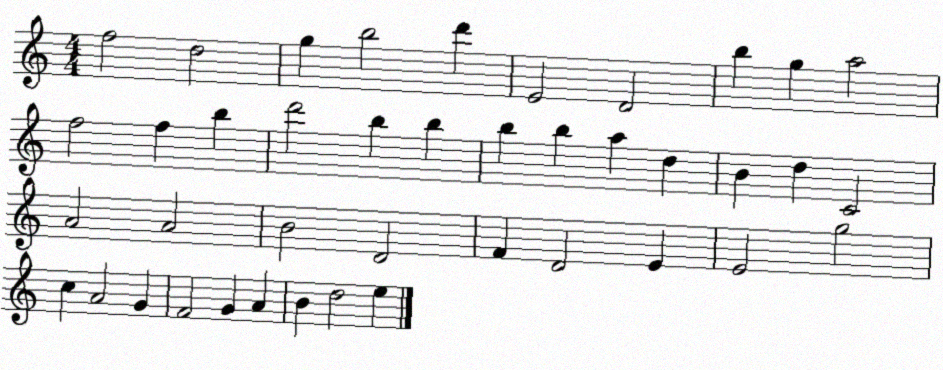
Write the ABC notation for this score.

X:1
T:
M:4/4
L:1/8
K:C
f4 d4 | g2 b4 d'2 | E4 D4 | b2 g2 a4 |
f4 f2 b2 | d'4 b2 b2 | b2 b2 a2 d2 | B2 d2 C4 |
A4 A4 | B4 D4 | F2 D4 E2 | E4 g4 |
c2 A4 G2 | F4 G2 A2 | B2 d4 e2 |]